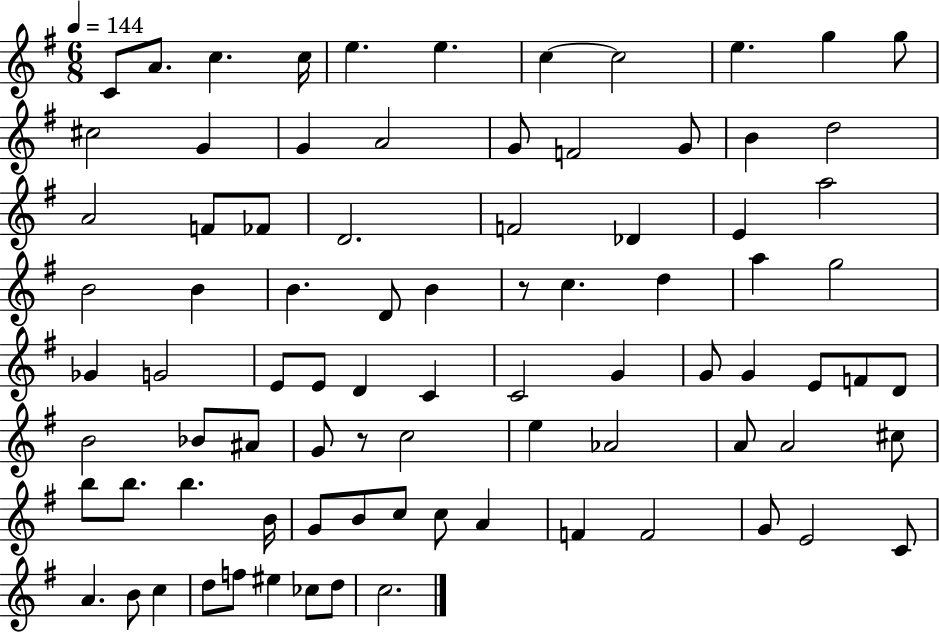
C4/e A4/e. C5/q. C5/s E5/q. E5/q. C5/q C5/h E5/q. G5/q G5/e C#5/h G4/q G4/q A4/h G4/e F4/h G4/e B4/q D5/h A4/h F4/e Fb4/e D4/h. F4/h Db4/q E4/q A5/h B4/h B4/q B4/q. D4/e B4/q R/e C5/q. D5/q A5/q G5/h Gb4/q G4/h E4/e E4/e D4/q C4/q C4/h G4/q G4/e G4/q E4/e F4/e D4/e B4/h Bb4/e A#4/e G4/e R/e C5/h E5/q Ab4/h A4/e A4/h C#5/e B5/e B5/e. B5/q. B4/s G4/e B4/e C5/e C5/e A4/q F4/q F4/h G4/e E4/h C4/e A4/q. B4/e C5/q D5/e F5/e E#5/q Cb5/e D5/e C5/h.